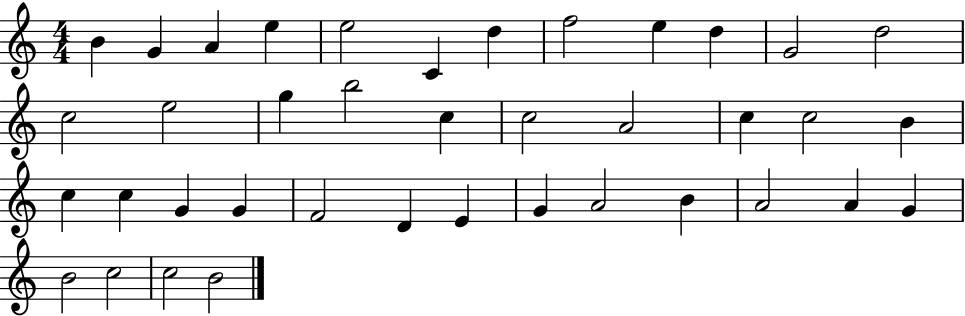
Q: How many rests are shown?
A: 0